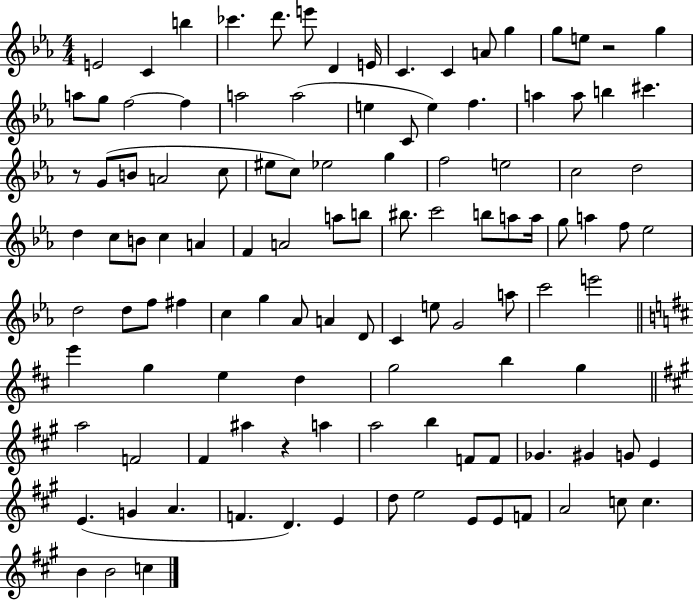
X:1
T:
M:4/4
L:1/8
K:Eb
=E4 C2 =b2 | _c'3 d'3/2 =e' D2 =E/2 | C3 C2 =A g2 | g =e z4 g2 |
=a g f4- f2 | =a4 (=a4 | =e2 C =e2) f3 | =a2 =a =b2 ^c'3 |
z (G =B =A4 c | ^e c) _e4 g2 | f4 =e4 | c4 d4 |
d2 c =B c2 =A2 | F2 =A4 =a =b | ^b3/2 c'4 =b =a =a/2 | g =a2 f e4 |
d4 d f ^f2 | c2 g2 A =A2 D | C2 =e G4 =a | c'4 =e'4 ||
K:D
e'2 g2 e2 d2 | g4 b2 g2 ||
K:A
a4 =F4 | F2 ^a2 z2 =a2 | a4 b2 =F =F | _G3 ^G2 =G E2 |
(E3 =G2 A3 | =F3 D3) E2 | d e4 E E =F | A4 =c =c3 |
B2 B4 =c2 |]